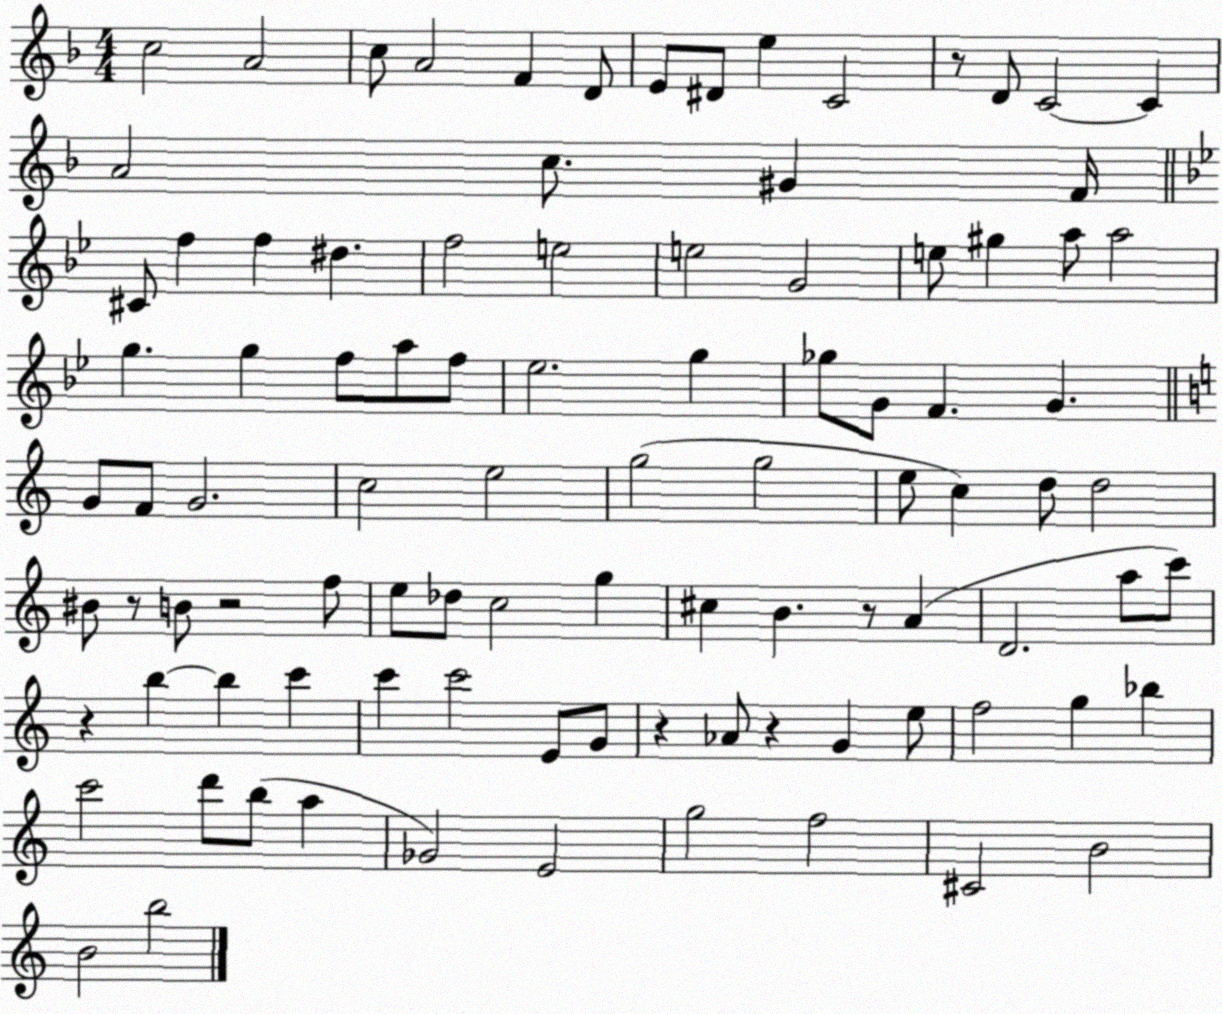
X:1
T:
M:4/4
L:1/8
K:F
c4 A4 | c A4 F2 D | E ^D e2 C4 | z D C4- C2 |
A4 c3/2 ^G2 F/2 ||
K:Bb
^C f2 f2 ^d3 | f4 =e4 | =e4 G4 | =e ^g2 a a4 |
g3 g2 f a f | e6 g2 | _g =G F3 =G3 ||
K:C
G F G6 | c4 e4 | (g4 g4 | e c2) d d4 |
^B z =B z4 f | e _d c4 g2 | ^c2 B3 z (A2 | D6 a c') |
z2 b2- b2 c'2 | c'2 c'4 E G | z2 _A z2 G2 e | f4 g2 _b2 |
c'4 d' (b a2 | _G4) E4 | g4 f4 | ^C4 B4 |
B4 b4 |]